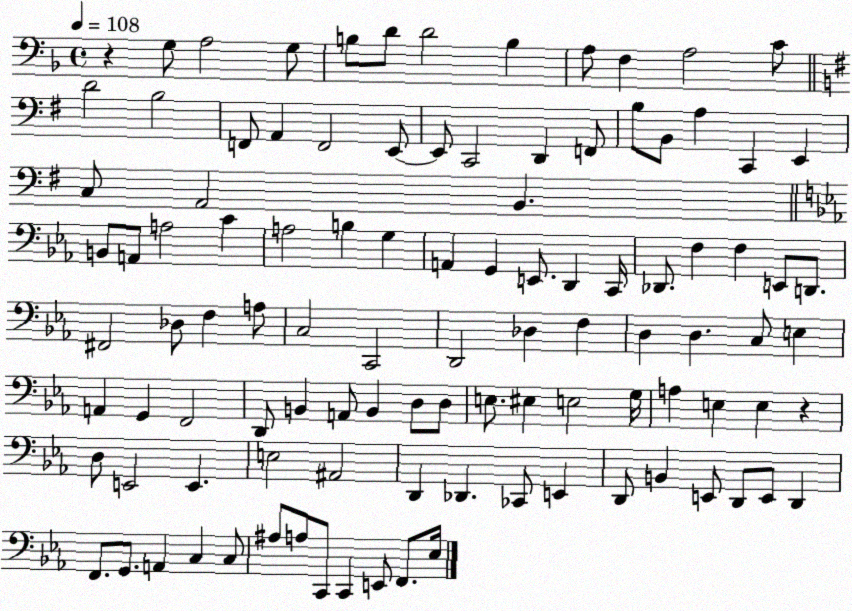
X:1
T:
M:C
L:1/8
Q:1/4=108
K:F clef=bass
z2 G, A,4 G, | =B, D D4 =B,2 | A, F,2 A,4 C ||
K:G clef=bass
D4 B,4 | =F,, A,,2 =F,,4 E,,- | E,, C,,4 D,,2 =F,, | B, B,, A,2 C,,2 E,,2 |
C, A,,4 B,,3 ||
K:Eb clef=bass
=B,, =A,, =A,4 C2 | =A,4 =B,2 G,2 | =A,,2 G,,2 =E,,3/2 D,,2 C,,/2 | _D,,3/2 F,2 F,2 =E,, =D,,3/2 |
^F,,4 _D, =F,2 =A, | C,4 C,,4 | D,,4 _D,2 F,2 | D,2 D,3 C, =E,2 |
=A,,2 G,,2 F,,4 | D,, =B,,2 =A,, =B,,2 D, D, | =E,3/2 ^E,2 =E,4 G,/2 | =A,2 =E,2 =E,2 z2 |
D, =E,,4 =E,,3 | =E,4 ^A,,4 | D,,2 _D,,3 _C,, =E,,2 | D,, =B,,2 =E,, D,, =E,, D,,2 |
F,,3/2 G,,3/2 =A,,2 C,2 C, | ^A, =A, C,, C,,2 =E,, F,,3/2 _E,/2 |]